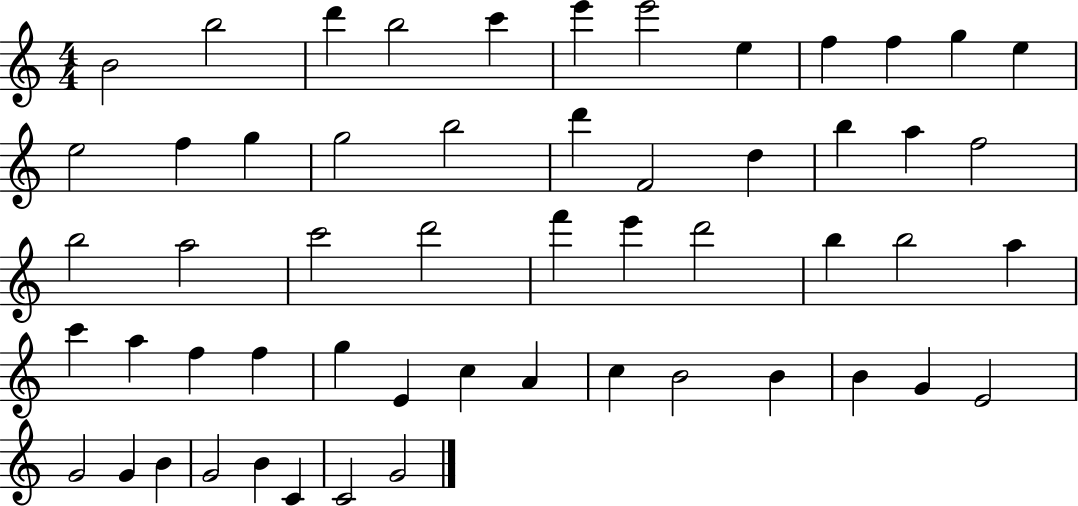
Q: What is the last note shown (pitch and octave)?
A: G4